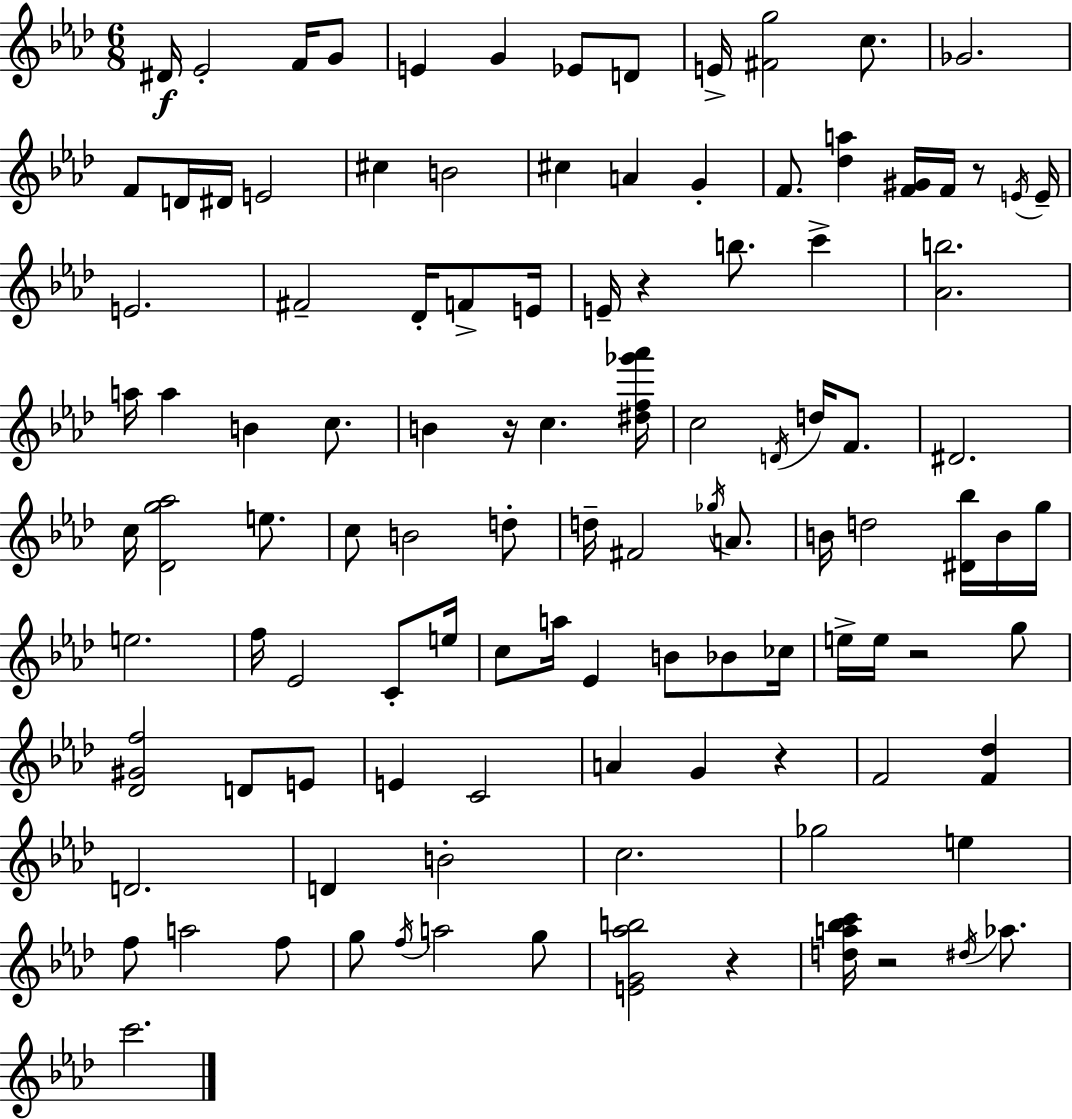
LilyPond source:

{
  \clef treble
  \numericTimeSignature
  \time 6/8
  \key aes \major
  dis'16\f ees'2-. f'16 g'8 | e'4 g'4 ees'8 d'8 | e'16-> <fis' g''>2 c''8. | ges'2. | \break f'8 d'16 dis'16 e'2 | cis''4 b'2 | cis''4 a'4 g'4-. | f'8. <des'' a''>4 <f' gis'>16 f'16 r8 \acciaccatura { e'16 } e'16-- | \break e'2. | fis'2-- des'16-. f'8-> e'16 | e'16-- r4 b''8. c'''4-> | <aes' b''>2. | \break a''16 a''4 b'4 c''8. | b'4 r16 c''4. <dis'' f'' ges''' aes'''>16 | c''2 \acciaccatura { d'16 } d''16 f'8. | dis'2. | \break c''16 <des' g'' aes''>2 e''8. | c''8 b'2 d''8-. | d''16-- fis'2 \acciaccatura { ges''16 } a'8. | b'16 d''2 <dis' bes''>16 b'16 g''16 | \break e''2. | f''16 ees'2 c'8-. e''16 | c''8 a''16 ees'4 b'8 bes'8 ces''16 | e''16-> e''16 r2 g''8 | \break <des' gis' f''>2 d'8 e'8 | e'4 c'2 | a'4 g'4 r4 | f'2 <f' des''>4 | \break d'2. | d'4 b'2-. | c''2. | ges''2 e''4 | \break f''8 a''2 f''8 | g''8 \acciaccatura { f''16 } a''2 g''8 | <e' g' aes'' b''>2 r4 | <d'' a'' bes'' c'''>16 r2 \acciaccatura { dis''16 } aes''8. | \break c'''2. | \bar "|."
}